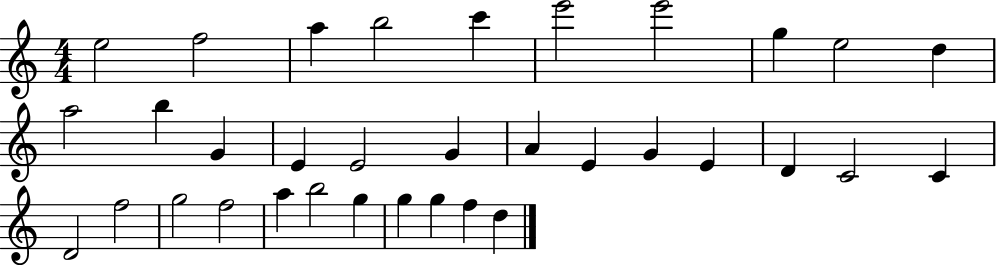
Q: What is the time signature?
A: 4/4